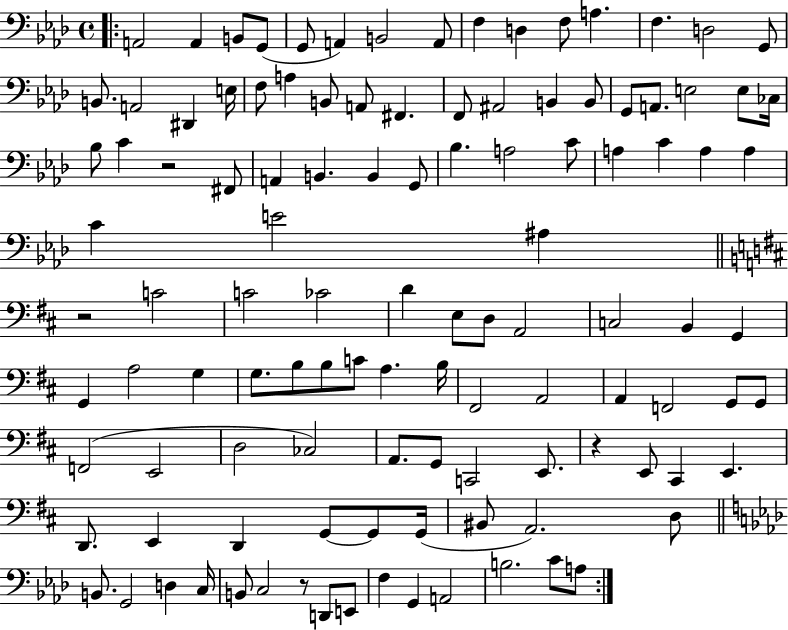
A2/h A2/q B2/e G2/e G2/e A2/q B2/h A2/e F3/q D3/q F3/e A3/q. F3/q. D3/h G2/e B2/e. A2/h D#2/q E3/s F3/e A3/q B2/e A2/e F#2/q. F2/e A#2/h B2/q B2/e G2/e A2/e. E3/h E3/e Cb3/s Bb3/e C4/q R/h F#2/e A2/q B2/q. B2/q G2/e Bb3/q. A3/h C4/e A3/q C4/q A3/q A3/q C4/q E4/h A#3/q R/h C4/h C4/h Cb4/h D4/q E3/e D3/e A2/h C3/h B2/q G2/q G2/q A3/h G3/q G3/e. B3/e B3/e C4/e A3/q. B3/s F#2/h A2/h A2/q F2/h G2/e G2/e F2/h E2/h D3/h Cb3/h A2/e. G2/e C2/h E2/e. R/q E2/e C#2/q E2/q. D2/e. E2/q D2/q G2/e G2/e G2/s B#2/e A2/h. D3/e B2/e. G2/h D3/q C3/s B2/e C3/h R/e D2/e E2/e F3/q G2/q A2/h B3/h. C4/e A3/e